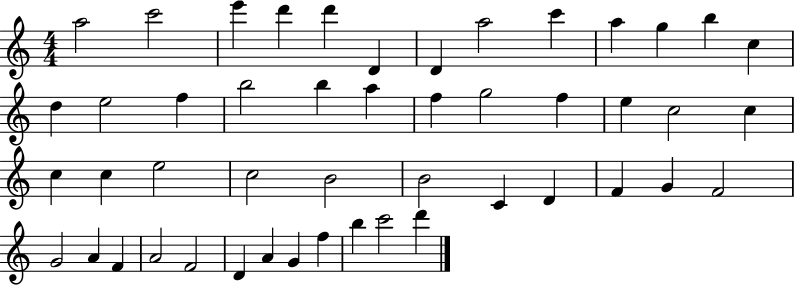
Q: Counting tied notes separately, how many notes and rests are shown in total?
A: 48